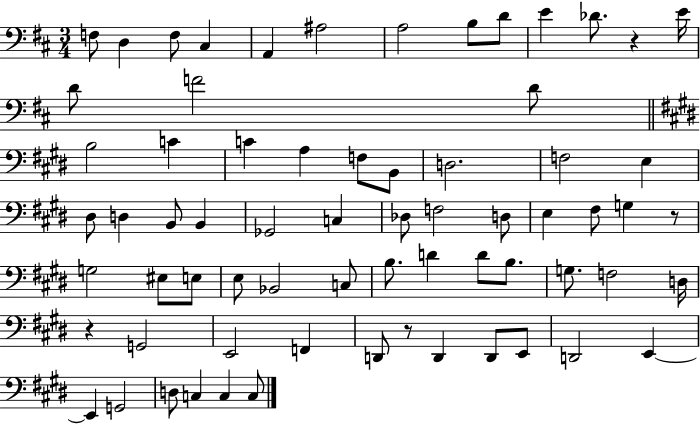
{
  \clef bass
  \numericTimeSignature
  \time 3/4
  \key d \major
  f8 d4 f8 cis4 | a,4 ais2 | a2 b8 d'8 | e'4 des'8. r4 e'16 | \break d'8 f'2 d'8 | \bar "||" \break \key e \major b2 c'4 | c'4 a4 f8 b,8 | d2. | f2 e4 | \break dis8 d4 b,8 b,4 | ges,2 c4 | des8 f2 d8 | e4 fis8 g4 r8 | \break g2 eis8 e8 | e8 bes,2 c8 | b8. d'4 d'8 b8. | g8. f2 d16 | \break r4 g,2 | e,2 f,4 | d,8 r8 d,4 d,8 e,8 | d,2 e,4~ | \break e,4 g,2 | d8 c4 c4 c8 | \bar "|."
}